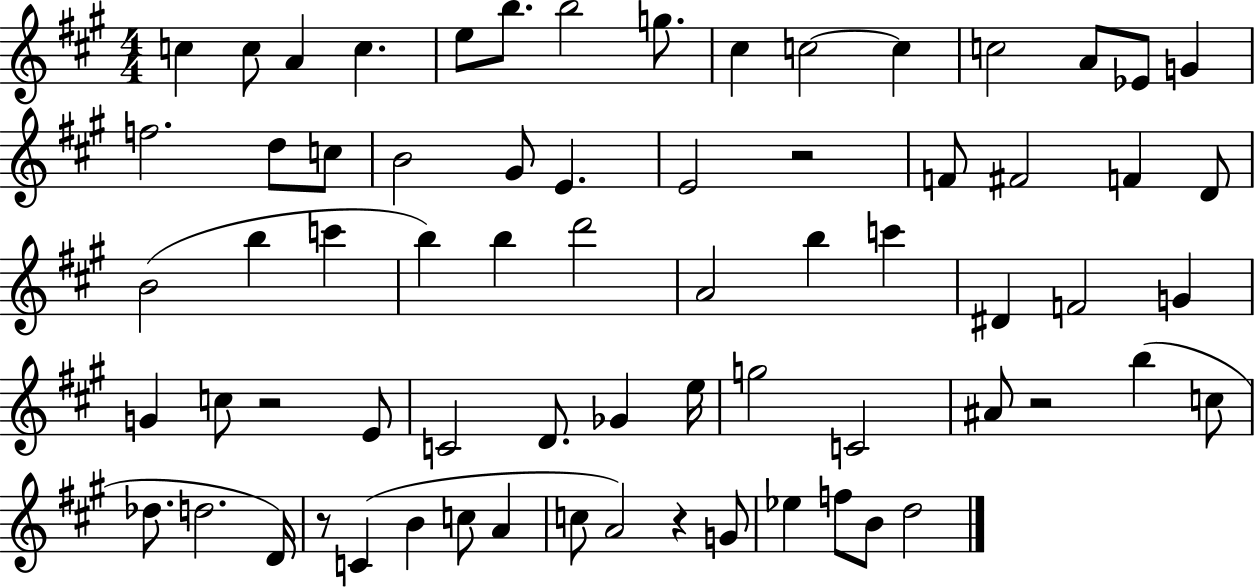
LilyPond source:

{
  \clef treble
  \numericTimeSignature
  \time 4/4
  \key a \major
  c''4 c''8 a'4 c''4. | e''8 b''8. b''2 g''8. | cis''4 c''2~ c''4 | c''2 a'8 ees'8 g'4 | \break f''2. d''8 c''8 | b'2 gis'8 e'4. | e'2 r2 | f'8 fis'2 f'4 d'8 | \break b'2( b''4 c'''4 | b''4) b''4 d'''2 | a'2 b''4 c'''4 | dis'4 f'2 g'4 | \break g'4 c''8 r2 e'8 | c'2 d'8. ges'4 e''16 | g''2 c'2 | ais'8 r2 b''4( c''8 | \break des''8. d''2. d'16) | r8 c'4( b'4 c''8 a'4 | c''8 a'2) r4 g'8 | ees''4 f''8 b'8 d''2 | \break \bar "|."
}